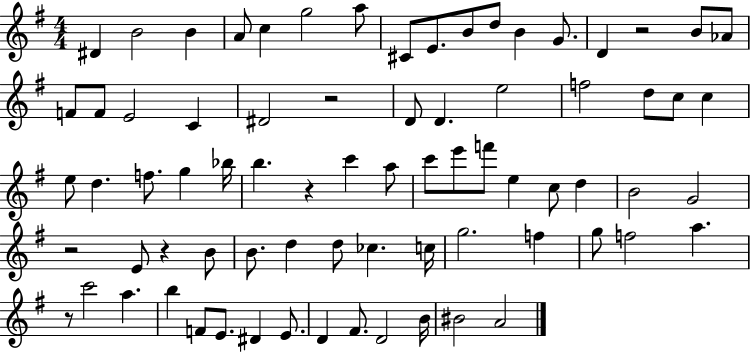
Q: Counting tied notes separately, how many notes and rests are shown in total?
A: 75